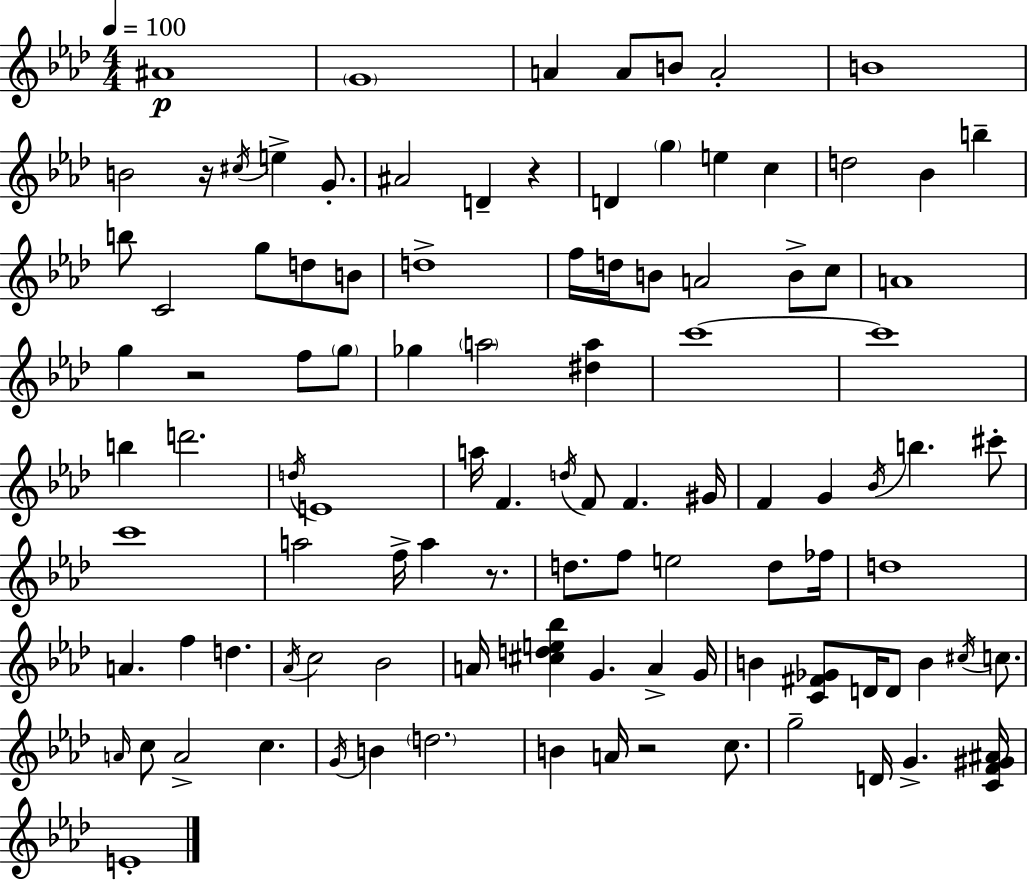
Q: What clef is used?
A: treble